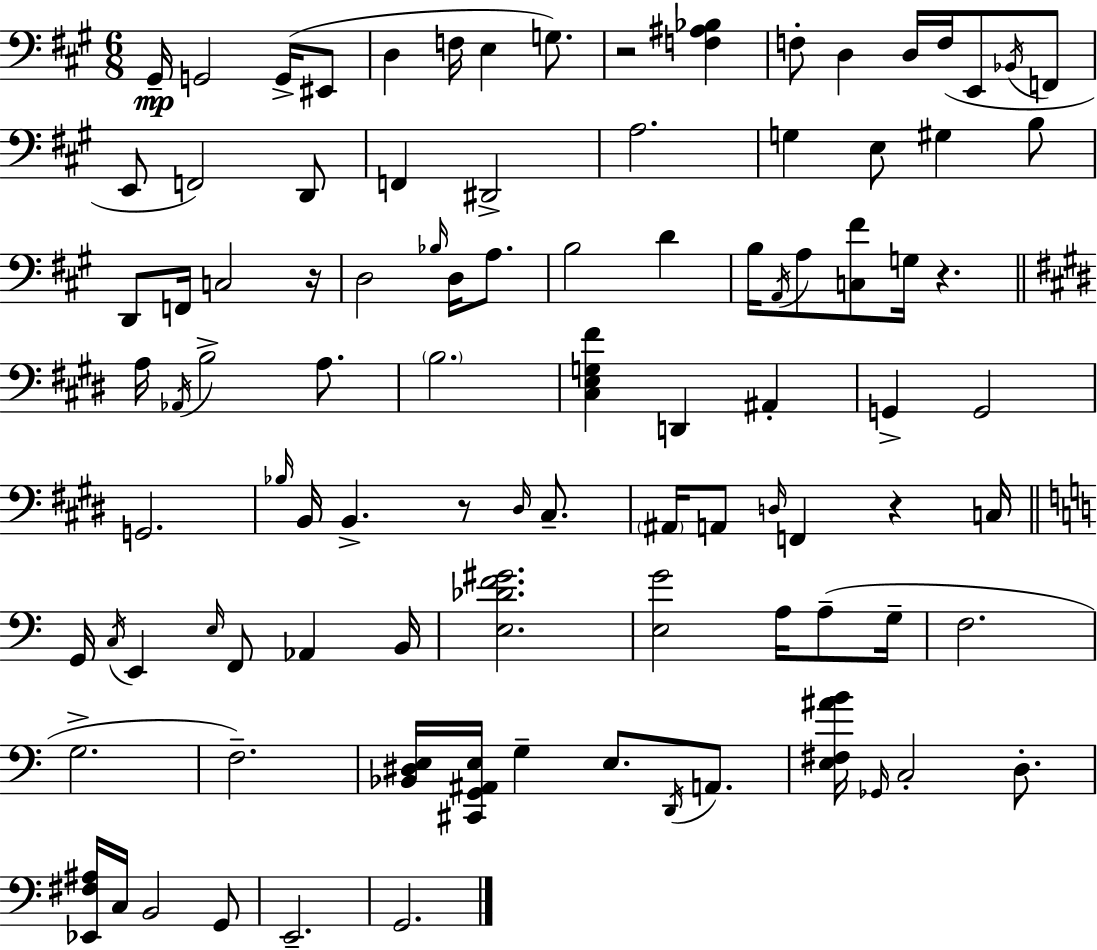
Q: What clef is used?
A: bass